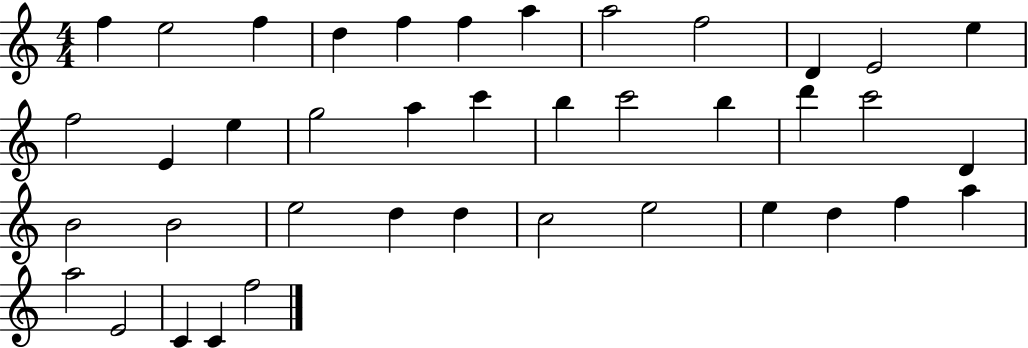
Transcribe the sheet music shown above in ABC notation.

X:1
T:
M:4/4
L:1/8
K:C
f2 e4 f2 | d2 f2 f2 a2 | a4 f4 | D2 E4 e2 |
f4 E2 e2 | g4 a2 c'2 | b2 c'4 b2 | d'2 c'4 D2 |
B4 B4 | e4 d2 d2 | c4 e4 | e2 d2 f2 a2 |
a4 E4 | C2 C2 f4 |]